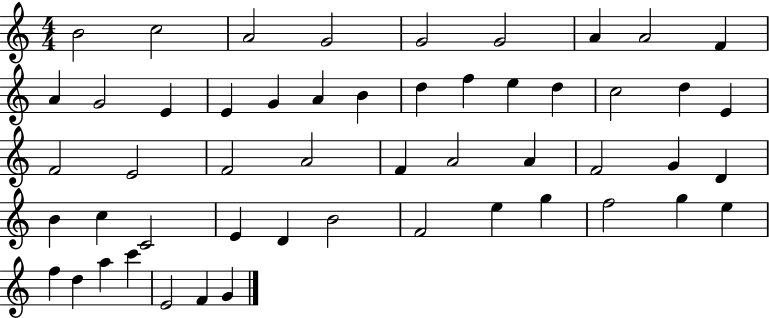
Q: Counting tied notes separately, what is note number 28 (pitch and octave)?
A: F4